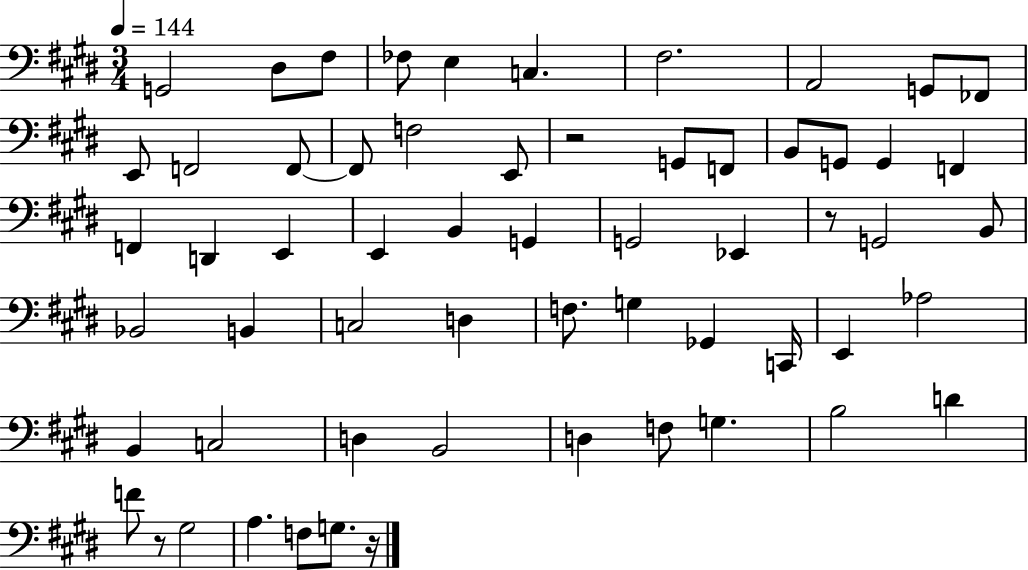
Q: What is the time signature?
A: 3/4